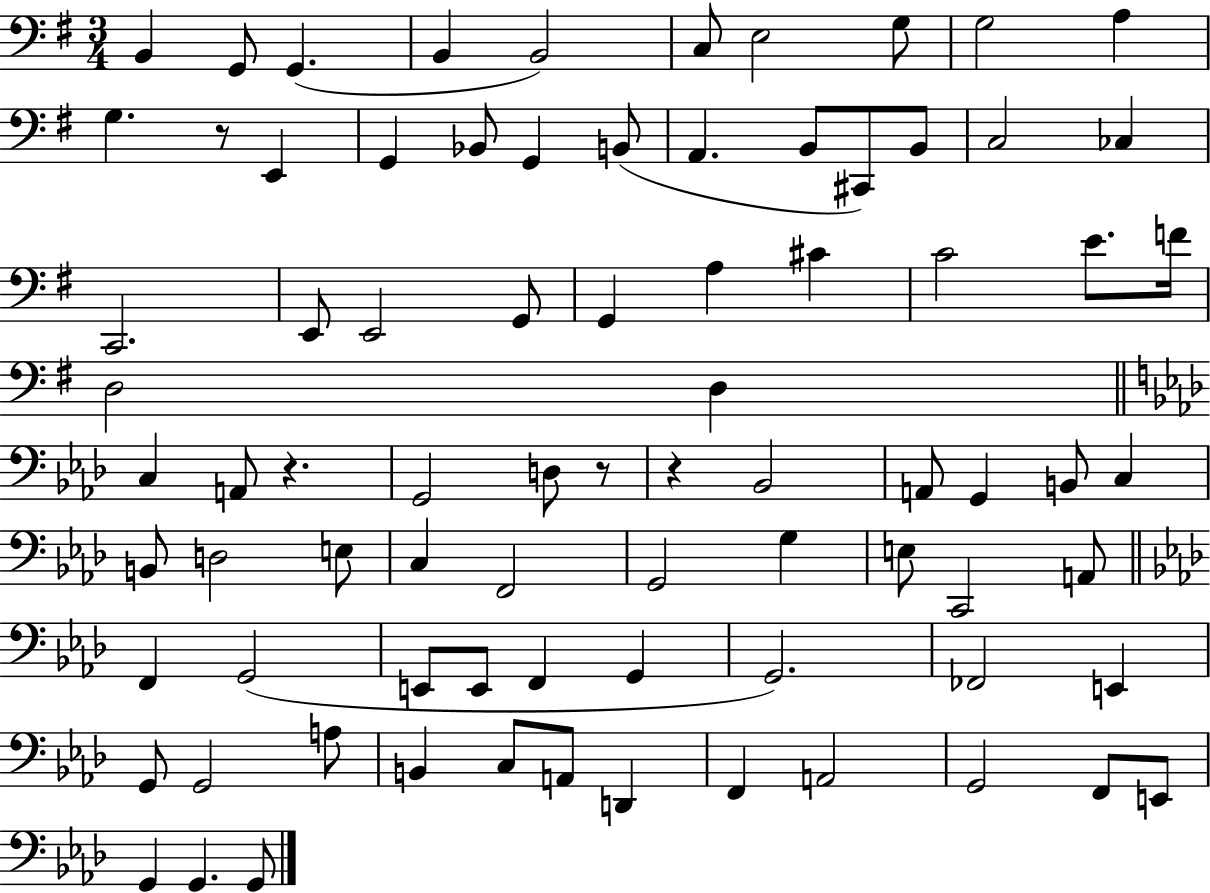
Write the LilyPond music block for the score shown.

{
  \clef bass
  \numericTimeSignature
  \time 3/4
  \key g \major
  b,4 g,8 g,4.( | b,4 b,2) | c8 e2 g8 | g2 a4 | \break g4. r8 e,4 | g,4 bes,8 g,4 b,8( | a,4. b,8 cis,8) b,8 | c2 ces4 | \break c,2. | e,8 e,2 g,8 | g,4 a4 cis'4 | c'2 e'8. f'16 | \break d2 d4 | \bar "||" \break \key f \minor c4 a,8 r4. | g,2 d8 r8 | r4 bes,2 | a,8 g,4 b,8 c4 | \break b,8 d2 e8 | c4 f,2 | g,2 g4 | e8 c,2 a,8 | \break \bar "||" \break \key f \minor f,4 g,2( | e,8 e,8 f,4 g,4 | g,2.) | fes,2 e,4 | \break g,8 g,2 a8 | b,4 c8 a,8 d,4 | f,4 a,2 | g,2 f,8 e,8 | \break g,4 g,4. g,8 | \bar "|."
}